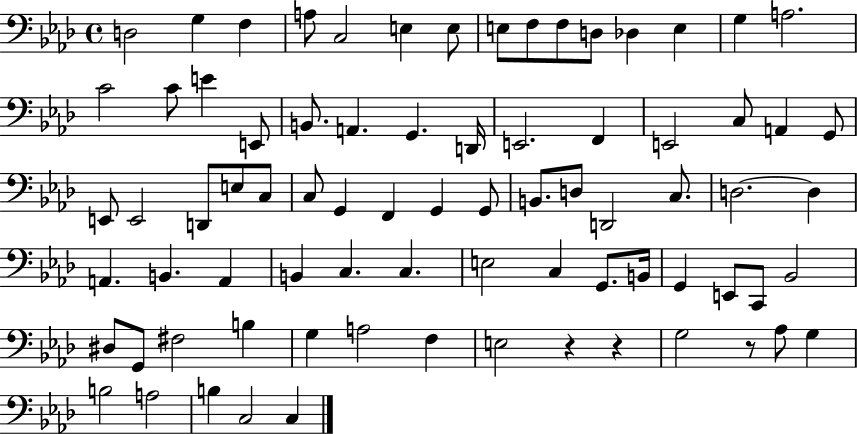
{
  \clef bass
  \time 4/4
  \defaultTimeSignature
  \key aes \major
  d2 g4 f4 | a8 c2 e4 e8 | e8 f8 f8 d8 des4 e4 | g4 a2. | \break c'2 c'8 e'4 e,8 | b,8. a,4. g,4. d,16 | e,2. f,4 | e,2 c8 a,4 g,8 | \break e,8 e,2 d,8 e8 c8 | c8 g,4 f,4 g,4 g,8 | b,8. d8 d,2 c8. | d2.~ d4 | \break a,4. b,4. a,4 | b,4 c4. c4. | e2 c4 g,8. b,16 | g,4 e,8 c,8 bes,2 | \break dis8 g,8 fis2 b4 | g4 a2 f4 | e2 r4 r4 | g2 r8 aes8 g4 | \break b2 a2 | b4 c2 c4 | \bar "|."
}